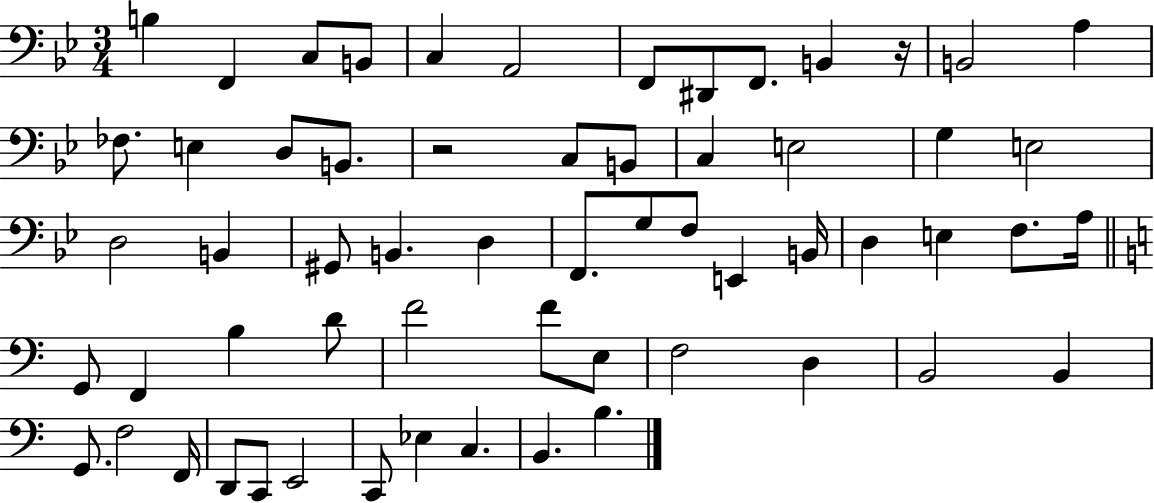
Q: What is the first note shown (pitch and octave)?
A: B3